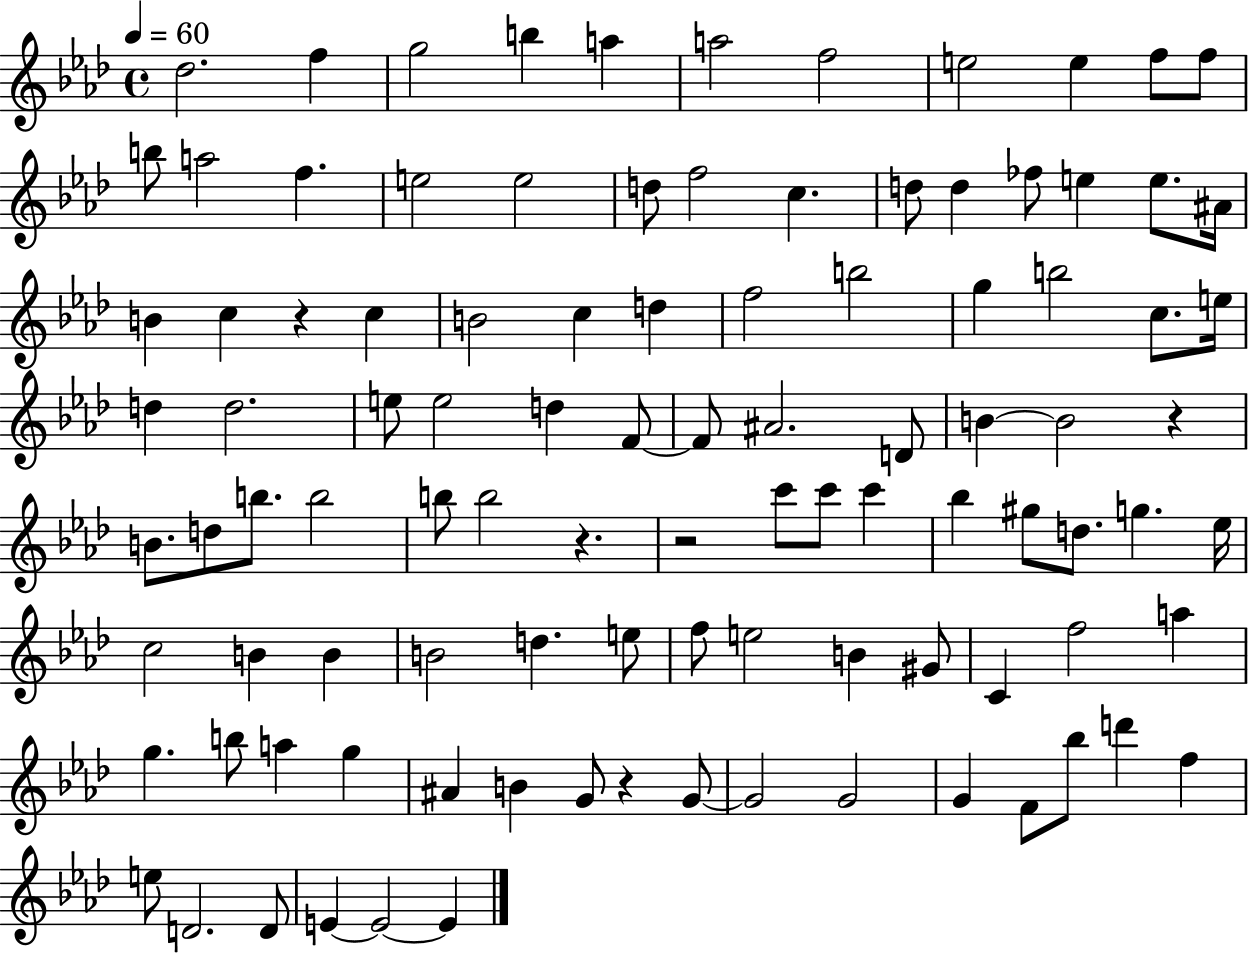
X:1
T:
M:C
L:1/8
Q:1/4=60
K:Ab
d6 f2 | g4 =b2 =a2 | =a4 f4 | =e4 =e2 f f |
=b =a4 f3 | =e4 =e4 | =d f4 c3 | =d =d2 _f =e2 =e3/2 ^A/2 |
=B2 c2 z2 c2 | =B4 c2 =d2 | f4 =b4 | g2 =b4 c3/2 =e/2 |
=d2 =d6 | =e =e4 =d2 F- | F ^A6 =D | =B2- =B4 z2 |
=B3/2 =d =b3/2 =b4 | =b =b4 z3 | z4 c' c' c'2 | b2 ^g =d3/2 =g3 e/2 |
c4 =B2 =B2 | =B4 =d3 =e | f =e4 =B2 ^G | C2 f4 =a2 |
g3 =b =a2 g2 | ^A2 =B2 G z2 G- | G4 G4 | G2 F b =d'2 f2 |
=e =D6 =D | =E2- =E4- =E2 |]